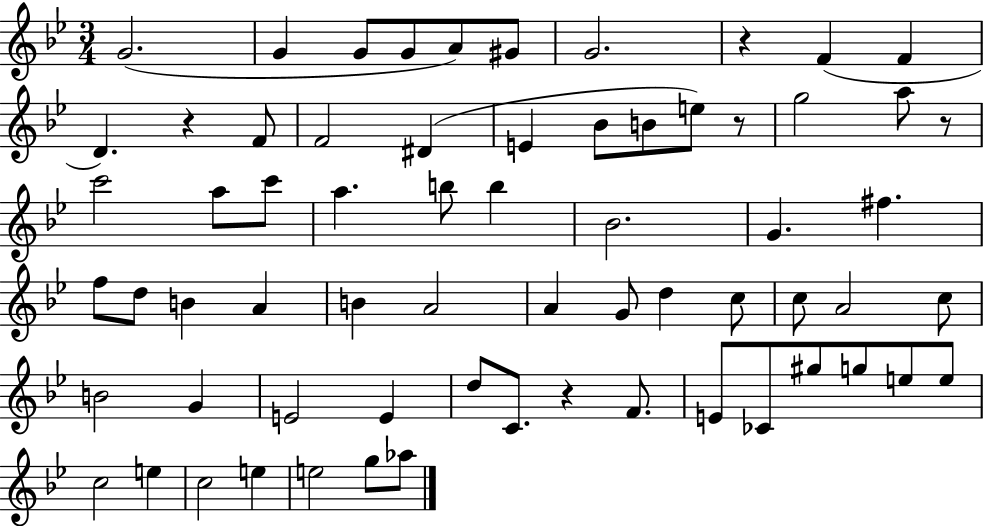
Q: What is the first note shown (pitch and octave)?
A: G4